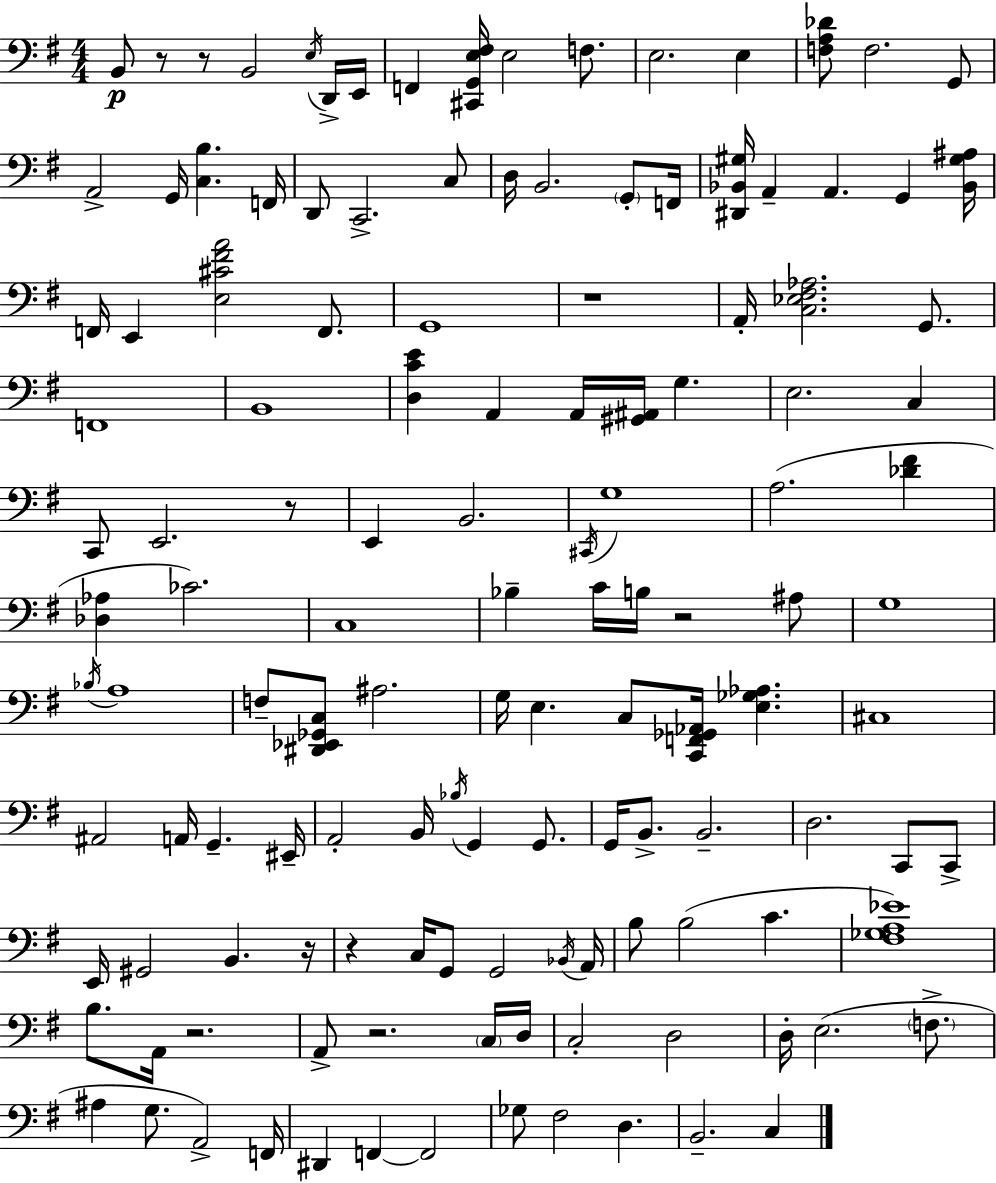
B2/e R/e R/e B2/h {E3/s} D2/s E2/s F2/q [C#2,G2,E3,F#3]/s E3/h F3/e. E3/h. E3/q [F3,A3,Db4]/e F3/h. G2/e A2/h G2/s [C3,B3]/q. F2/s D2/e C2/h. C3/e D3/s B2/h. G2/e F2/s [D#2,Bb2,G#3]/s A2/q A2/q. G2/q [Bb2,G#3,A#3]/s F2/s E2/q [E3,C#4,F#4,A4]/h F2/e. G2/w R/w A2/s [C3,Eb3,F#3,Ab3]/h. G2/e. F2/w B2/w [D3,C4,E4]/q A2/q A2/s [G#2,A#2]/s G3/q. E3/h. C3/q C2/e E2/h. R/e E2/q B2/h. {C#2/s} G3/w A3/h. [Db4,F#4]/q [Db3,Ab3]/q Cb4/h. C3/w Bb3/q C4/s B3/s R/h A#3/e G3/w {Bb3/s} A3/w F3/e [D#2,Eb2,Gb2,C3]/e A#3/h. G3/s E3/q. C3/e [C2,F2,Gb2,Ab2]/s [E3,Gb3,Ab3]/q. C#3/w A#2/h A2/s G2/q. E#2/s A2/h B2/s {Bb3/s} G2/q G2/e. G2/s B2/e. B2/h. D3/h. C2/e C2/e E2/s G#2/h B2/q. R/s R/q C3/s G2/e G2/h {Bb2/s} A2/s B3/e B3/h C4/q. [F#3,Gb3,A3,Eb4]/w B3/e. A2/s R/h. A2/e R/h. C3/s D3/s C3/h D3/h D3/s E3/h. F3/e. A#3/q G3/e. A2/h F2/s D#2/q F2/q F2/h Gb3/e F#3/h D3/q. B2/h. C3/q